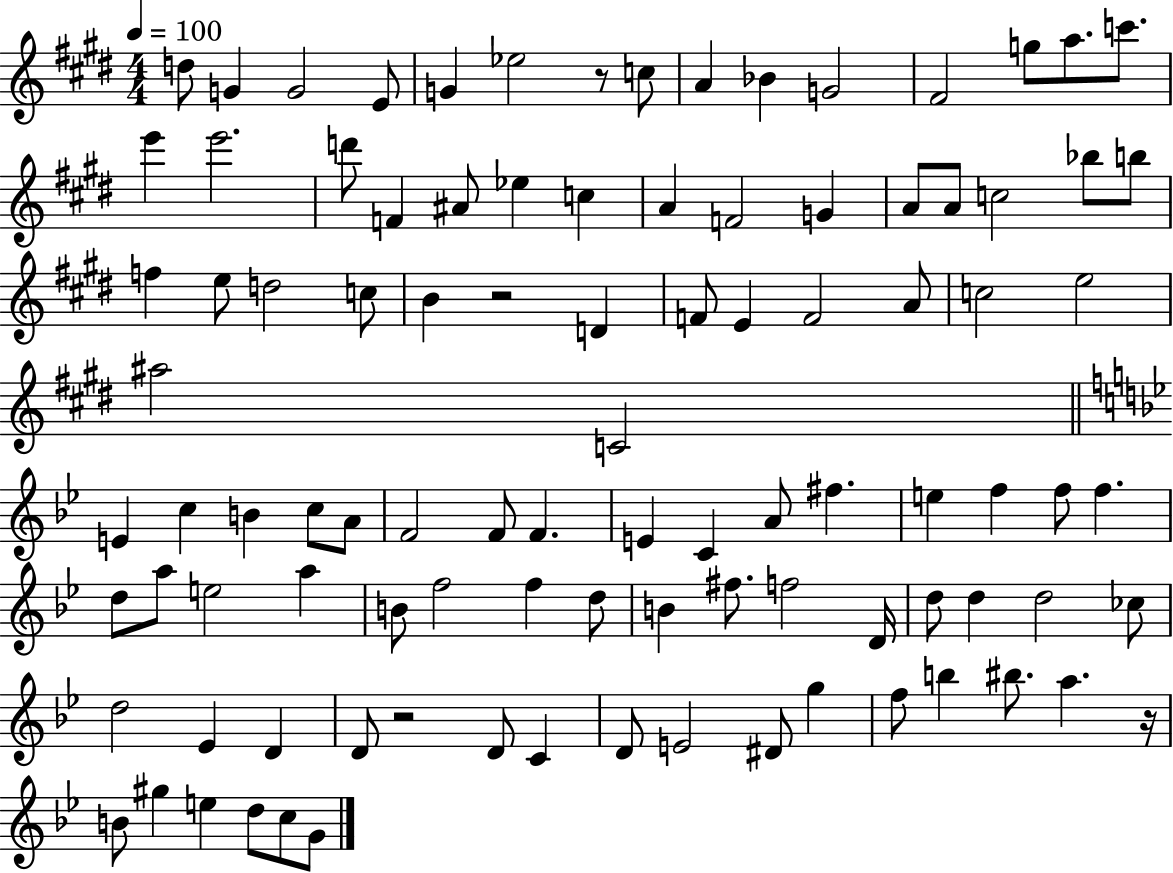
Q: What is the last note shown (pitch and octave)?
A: G4